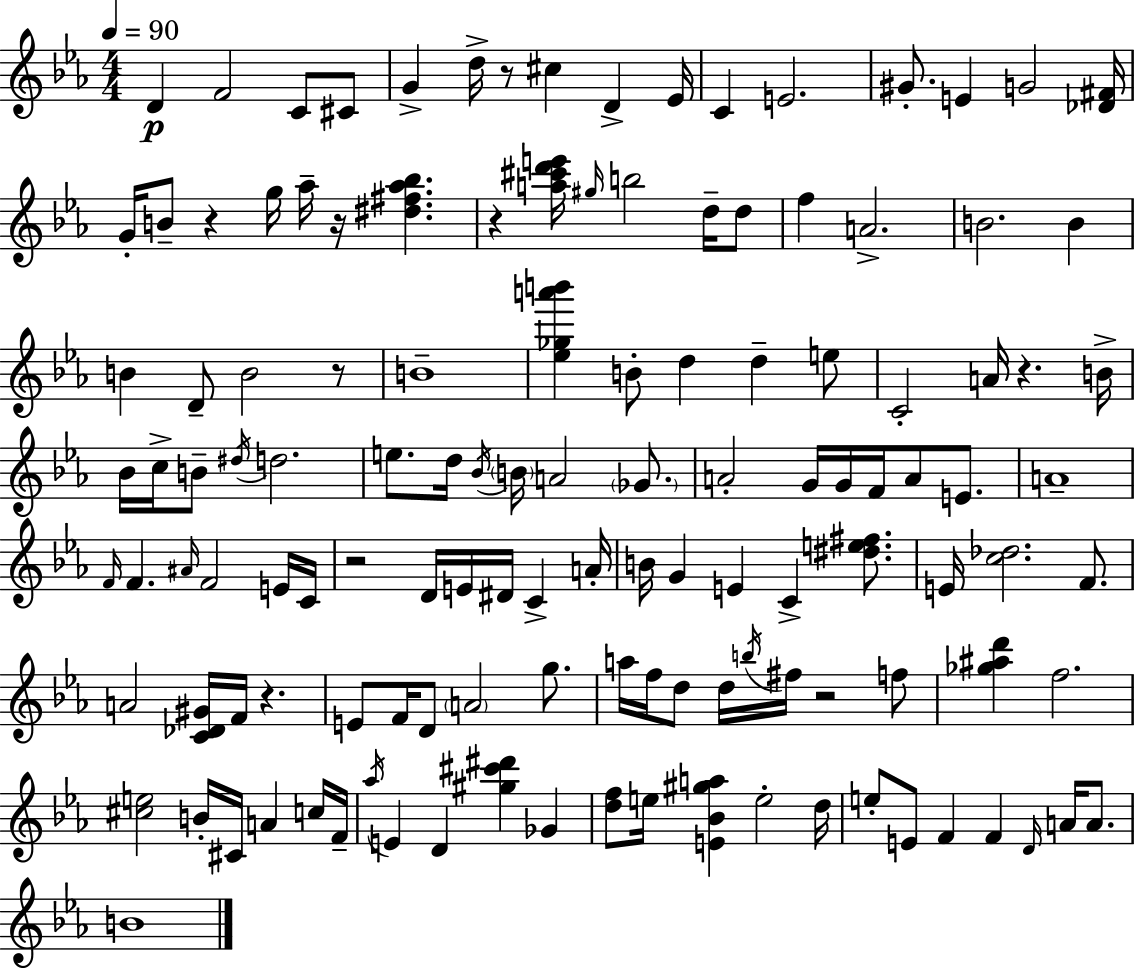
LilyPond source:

{
  \clef treble
  \numericTimeSignature
  \time 4/4
  \key c \minor
  \tempo 4 = 90
  d'4\p f'2 c'8 cis'8 | g'4-> d''16-> r8 cis''4 d'4-> ees'16 | c'4 e'2. | gis'8.-. e'4 g'2 <des' fis'>16 | \break g'16-. b'8-- r4 g''16 aes''16-- r16 <dis'' fis'' aes'' bes''>4. | r4 <a'' cis''' d''' e'''>16 \grace { gis''16 } b''2 d''16-- d''8 | f''4 a'2.-> | b'2. b'4 | \break b'4 d'8-- b'2 r8 | b'1-- | <ees'' ges'' a''' b'''>4 b'8-. d''4 d''4-- e''8 | c'2-. a'16 r4. b'16-> | \break bes'16 c''16-> b'8-- \acciaccatura { dis''16 } d''2. | e''8. d''16 \acciaccatura { bes'16 } \parenthesize b'16 a'2 \parenthesize ges'8. | a'2-. g'16 g'16 f'16 a'8 e'8. | a'1-- | \break \grace { f'16 } f'4. \grace { ais'16 } f'2 e'16 c'16 | r2 d'16 e'16 dis'16 c'4-> a'16-. | b'16 g'4 e'4 c'4-> <dis'' e'' fis''>8. | e'16 <c'' des''>2. f'8. | \break a'2 <c' des' gis'>16 f'16 r4. | e'8 f'16 d'8 \parenthesize a'2 g''8. | a''16 f''16 d''8 d''16 \acciaccatura { b''16 } fis''16 r2 f''8 | <ges'' ais'' d'''>4 f''2. | \break <cis'' e''>2 b'16-. cis'16 a'4 c''16 f'16-- | \acciaccatura { aes''16 } e'4 d'4 <gis'' cis''' dis'''>4 ges'4 | <d'' f''>8 e''16 <e' bes' gis'' a''>4 e''2-. d''16 | e''8-. e'8 f'4 f'4 \grace { d'16 } a'16 a'8. | \break b'1 | \bar "|."
}